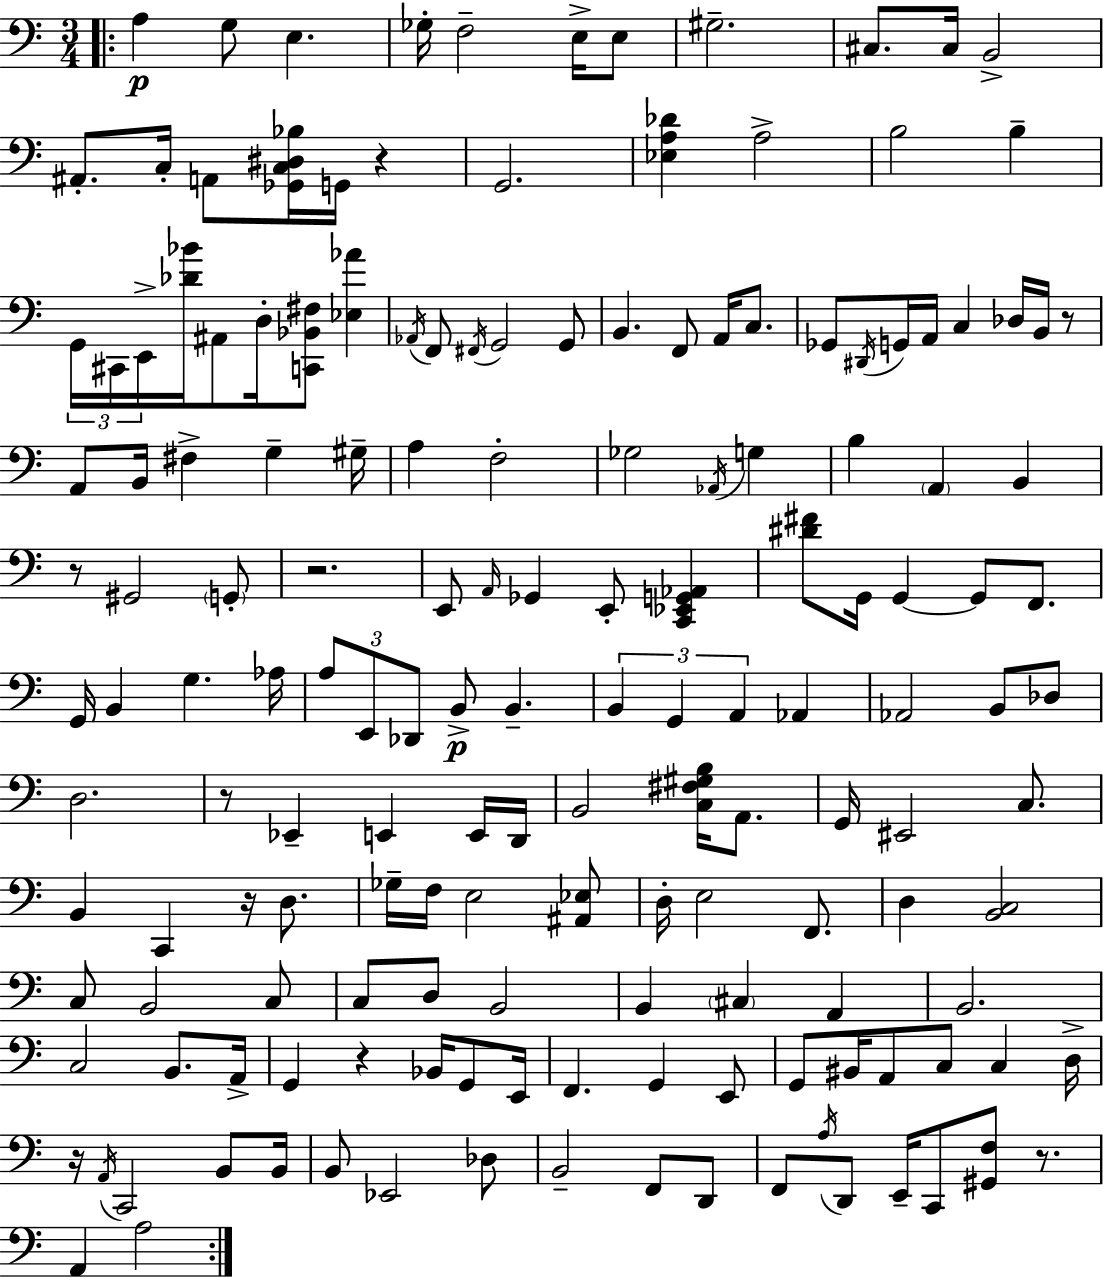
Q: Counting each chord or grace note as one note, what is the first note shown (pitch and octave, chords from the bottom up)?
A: A3